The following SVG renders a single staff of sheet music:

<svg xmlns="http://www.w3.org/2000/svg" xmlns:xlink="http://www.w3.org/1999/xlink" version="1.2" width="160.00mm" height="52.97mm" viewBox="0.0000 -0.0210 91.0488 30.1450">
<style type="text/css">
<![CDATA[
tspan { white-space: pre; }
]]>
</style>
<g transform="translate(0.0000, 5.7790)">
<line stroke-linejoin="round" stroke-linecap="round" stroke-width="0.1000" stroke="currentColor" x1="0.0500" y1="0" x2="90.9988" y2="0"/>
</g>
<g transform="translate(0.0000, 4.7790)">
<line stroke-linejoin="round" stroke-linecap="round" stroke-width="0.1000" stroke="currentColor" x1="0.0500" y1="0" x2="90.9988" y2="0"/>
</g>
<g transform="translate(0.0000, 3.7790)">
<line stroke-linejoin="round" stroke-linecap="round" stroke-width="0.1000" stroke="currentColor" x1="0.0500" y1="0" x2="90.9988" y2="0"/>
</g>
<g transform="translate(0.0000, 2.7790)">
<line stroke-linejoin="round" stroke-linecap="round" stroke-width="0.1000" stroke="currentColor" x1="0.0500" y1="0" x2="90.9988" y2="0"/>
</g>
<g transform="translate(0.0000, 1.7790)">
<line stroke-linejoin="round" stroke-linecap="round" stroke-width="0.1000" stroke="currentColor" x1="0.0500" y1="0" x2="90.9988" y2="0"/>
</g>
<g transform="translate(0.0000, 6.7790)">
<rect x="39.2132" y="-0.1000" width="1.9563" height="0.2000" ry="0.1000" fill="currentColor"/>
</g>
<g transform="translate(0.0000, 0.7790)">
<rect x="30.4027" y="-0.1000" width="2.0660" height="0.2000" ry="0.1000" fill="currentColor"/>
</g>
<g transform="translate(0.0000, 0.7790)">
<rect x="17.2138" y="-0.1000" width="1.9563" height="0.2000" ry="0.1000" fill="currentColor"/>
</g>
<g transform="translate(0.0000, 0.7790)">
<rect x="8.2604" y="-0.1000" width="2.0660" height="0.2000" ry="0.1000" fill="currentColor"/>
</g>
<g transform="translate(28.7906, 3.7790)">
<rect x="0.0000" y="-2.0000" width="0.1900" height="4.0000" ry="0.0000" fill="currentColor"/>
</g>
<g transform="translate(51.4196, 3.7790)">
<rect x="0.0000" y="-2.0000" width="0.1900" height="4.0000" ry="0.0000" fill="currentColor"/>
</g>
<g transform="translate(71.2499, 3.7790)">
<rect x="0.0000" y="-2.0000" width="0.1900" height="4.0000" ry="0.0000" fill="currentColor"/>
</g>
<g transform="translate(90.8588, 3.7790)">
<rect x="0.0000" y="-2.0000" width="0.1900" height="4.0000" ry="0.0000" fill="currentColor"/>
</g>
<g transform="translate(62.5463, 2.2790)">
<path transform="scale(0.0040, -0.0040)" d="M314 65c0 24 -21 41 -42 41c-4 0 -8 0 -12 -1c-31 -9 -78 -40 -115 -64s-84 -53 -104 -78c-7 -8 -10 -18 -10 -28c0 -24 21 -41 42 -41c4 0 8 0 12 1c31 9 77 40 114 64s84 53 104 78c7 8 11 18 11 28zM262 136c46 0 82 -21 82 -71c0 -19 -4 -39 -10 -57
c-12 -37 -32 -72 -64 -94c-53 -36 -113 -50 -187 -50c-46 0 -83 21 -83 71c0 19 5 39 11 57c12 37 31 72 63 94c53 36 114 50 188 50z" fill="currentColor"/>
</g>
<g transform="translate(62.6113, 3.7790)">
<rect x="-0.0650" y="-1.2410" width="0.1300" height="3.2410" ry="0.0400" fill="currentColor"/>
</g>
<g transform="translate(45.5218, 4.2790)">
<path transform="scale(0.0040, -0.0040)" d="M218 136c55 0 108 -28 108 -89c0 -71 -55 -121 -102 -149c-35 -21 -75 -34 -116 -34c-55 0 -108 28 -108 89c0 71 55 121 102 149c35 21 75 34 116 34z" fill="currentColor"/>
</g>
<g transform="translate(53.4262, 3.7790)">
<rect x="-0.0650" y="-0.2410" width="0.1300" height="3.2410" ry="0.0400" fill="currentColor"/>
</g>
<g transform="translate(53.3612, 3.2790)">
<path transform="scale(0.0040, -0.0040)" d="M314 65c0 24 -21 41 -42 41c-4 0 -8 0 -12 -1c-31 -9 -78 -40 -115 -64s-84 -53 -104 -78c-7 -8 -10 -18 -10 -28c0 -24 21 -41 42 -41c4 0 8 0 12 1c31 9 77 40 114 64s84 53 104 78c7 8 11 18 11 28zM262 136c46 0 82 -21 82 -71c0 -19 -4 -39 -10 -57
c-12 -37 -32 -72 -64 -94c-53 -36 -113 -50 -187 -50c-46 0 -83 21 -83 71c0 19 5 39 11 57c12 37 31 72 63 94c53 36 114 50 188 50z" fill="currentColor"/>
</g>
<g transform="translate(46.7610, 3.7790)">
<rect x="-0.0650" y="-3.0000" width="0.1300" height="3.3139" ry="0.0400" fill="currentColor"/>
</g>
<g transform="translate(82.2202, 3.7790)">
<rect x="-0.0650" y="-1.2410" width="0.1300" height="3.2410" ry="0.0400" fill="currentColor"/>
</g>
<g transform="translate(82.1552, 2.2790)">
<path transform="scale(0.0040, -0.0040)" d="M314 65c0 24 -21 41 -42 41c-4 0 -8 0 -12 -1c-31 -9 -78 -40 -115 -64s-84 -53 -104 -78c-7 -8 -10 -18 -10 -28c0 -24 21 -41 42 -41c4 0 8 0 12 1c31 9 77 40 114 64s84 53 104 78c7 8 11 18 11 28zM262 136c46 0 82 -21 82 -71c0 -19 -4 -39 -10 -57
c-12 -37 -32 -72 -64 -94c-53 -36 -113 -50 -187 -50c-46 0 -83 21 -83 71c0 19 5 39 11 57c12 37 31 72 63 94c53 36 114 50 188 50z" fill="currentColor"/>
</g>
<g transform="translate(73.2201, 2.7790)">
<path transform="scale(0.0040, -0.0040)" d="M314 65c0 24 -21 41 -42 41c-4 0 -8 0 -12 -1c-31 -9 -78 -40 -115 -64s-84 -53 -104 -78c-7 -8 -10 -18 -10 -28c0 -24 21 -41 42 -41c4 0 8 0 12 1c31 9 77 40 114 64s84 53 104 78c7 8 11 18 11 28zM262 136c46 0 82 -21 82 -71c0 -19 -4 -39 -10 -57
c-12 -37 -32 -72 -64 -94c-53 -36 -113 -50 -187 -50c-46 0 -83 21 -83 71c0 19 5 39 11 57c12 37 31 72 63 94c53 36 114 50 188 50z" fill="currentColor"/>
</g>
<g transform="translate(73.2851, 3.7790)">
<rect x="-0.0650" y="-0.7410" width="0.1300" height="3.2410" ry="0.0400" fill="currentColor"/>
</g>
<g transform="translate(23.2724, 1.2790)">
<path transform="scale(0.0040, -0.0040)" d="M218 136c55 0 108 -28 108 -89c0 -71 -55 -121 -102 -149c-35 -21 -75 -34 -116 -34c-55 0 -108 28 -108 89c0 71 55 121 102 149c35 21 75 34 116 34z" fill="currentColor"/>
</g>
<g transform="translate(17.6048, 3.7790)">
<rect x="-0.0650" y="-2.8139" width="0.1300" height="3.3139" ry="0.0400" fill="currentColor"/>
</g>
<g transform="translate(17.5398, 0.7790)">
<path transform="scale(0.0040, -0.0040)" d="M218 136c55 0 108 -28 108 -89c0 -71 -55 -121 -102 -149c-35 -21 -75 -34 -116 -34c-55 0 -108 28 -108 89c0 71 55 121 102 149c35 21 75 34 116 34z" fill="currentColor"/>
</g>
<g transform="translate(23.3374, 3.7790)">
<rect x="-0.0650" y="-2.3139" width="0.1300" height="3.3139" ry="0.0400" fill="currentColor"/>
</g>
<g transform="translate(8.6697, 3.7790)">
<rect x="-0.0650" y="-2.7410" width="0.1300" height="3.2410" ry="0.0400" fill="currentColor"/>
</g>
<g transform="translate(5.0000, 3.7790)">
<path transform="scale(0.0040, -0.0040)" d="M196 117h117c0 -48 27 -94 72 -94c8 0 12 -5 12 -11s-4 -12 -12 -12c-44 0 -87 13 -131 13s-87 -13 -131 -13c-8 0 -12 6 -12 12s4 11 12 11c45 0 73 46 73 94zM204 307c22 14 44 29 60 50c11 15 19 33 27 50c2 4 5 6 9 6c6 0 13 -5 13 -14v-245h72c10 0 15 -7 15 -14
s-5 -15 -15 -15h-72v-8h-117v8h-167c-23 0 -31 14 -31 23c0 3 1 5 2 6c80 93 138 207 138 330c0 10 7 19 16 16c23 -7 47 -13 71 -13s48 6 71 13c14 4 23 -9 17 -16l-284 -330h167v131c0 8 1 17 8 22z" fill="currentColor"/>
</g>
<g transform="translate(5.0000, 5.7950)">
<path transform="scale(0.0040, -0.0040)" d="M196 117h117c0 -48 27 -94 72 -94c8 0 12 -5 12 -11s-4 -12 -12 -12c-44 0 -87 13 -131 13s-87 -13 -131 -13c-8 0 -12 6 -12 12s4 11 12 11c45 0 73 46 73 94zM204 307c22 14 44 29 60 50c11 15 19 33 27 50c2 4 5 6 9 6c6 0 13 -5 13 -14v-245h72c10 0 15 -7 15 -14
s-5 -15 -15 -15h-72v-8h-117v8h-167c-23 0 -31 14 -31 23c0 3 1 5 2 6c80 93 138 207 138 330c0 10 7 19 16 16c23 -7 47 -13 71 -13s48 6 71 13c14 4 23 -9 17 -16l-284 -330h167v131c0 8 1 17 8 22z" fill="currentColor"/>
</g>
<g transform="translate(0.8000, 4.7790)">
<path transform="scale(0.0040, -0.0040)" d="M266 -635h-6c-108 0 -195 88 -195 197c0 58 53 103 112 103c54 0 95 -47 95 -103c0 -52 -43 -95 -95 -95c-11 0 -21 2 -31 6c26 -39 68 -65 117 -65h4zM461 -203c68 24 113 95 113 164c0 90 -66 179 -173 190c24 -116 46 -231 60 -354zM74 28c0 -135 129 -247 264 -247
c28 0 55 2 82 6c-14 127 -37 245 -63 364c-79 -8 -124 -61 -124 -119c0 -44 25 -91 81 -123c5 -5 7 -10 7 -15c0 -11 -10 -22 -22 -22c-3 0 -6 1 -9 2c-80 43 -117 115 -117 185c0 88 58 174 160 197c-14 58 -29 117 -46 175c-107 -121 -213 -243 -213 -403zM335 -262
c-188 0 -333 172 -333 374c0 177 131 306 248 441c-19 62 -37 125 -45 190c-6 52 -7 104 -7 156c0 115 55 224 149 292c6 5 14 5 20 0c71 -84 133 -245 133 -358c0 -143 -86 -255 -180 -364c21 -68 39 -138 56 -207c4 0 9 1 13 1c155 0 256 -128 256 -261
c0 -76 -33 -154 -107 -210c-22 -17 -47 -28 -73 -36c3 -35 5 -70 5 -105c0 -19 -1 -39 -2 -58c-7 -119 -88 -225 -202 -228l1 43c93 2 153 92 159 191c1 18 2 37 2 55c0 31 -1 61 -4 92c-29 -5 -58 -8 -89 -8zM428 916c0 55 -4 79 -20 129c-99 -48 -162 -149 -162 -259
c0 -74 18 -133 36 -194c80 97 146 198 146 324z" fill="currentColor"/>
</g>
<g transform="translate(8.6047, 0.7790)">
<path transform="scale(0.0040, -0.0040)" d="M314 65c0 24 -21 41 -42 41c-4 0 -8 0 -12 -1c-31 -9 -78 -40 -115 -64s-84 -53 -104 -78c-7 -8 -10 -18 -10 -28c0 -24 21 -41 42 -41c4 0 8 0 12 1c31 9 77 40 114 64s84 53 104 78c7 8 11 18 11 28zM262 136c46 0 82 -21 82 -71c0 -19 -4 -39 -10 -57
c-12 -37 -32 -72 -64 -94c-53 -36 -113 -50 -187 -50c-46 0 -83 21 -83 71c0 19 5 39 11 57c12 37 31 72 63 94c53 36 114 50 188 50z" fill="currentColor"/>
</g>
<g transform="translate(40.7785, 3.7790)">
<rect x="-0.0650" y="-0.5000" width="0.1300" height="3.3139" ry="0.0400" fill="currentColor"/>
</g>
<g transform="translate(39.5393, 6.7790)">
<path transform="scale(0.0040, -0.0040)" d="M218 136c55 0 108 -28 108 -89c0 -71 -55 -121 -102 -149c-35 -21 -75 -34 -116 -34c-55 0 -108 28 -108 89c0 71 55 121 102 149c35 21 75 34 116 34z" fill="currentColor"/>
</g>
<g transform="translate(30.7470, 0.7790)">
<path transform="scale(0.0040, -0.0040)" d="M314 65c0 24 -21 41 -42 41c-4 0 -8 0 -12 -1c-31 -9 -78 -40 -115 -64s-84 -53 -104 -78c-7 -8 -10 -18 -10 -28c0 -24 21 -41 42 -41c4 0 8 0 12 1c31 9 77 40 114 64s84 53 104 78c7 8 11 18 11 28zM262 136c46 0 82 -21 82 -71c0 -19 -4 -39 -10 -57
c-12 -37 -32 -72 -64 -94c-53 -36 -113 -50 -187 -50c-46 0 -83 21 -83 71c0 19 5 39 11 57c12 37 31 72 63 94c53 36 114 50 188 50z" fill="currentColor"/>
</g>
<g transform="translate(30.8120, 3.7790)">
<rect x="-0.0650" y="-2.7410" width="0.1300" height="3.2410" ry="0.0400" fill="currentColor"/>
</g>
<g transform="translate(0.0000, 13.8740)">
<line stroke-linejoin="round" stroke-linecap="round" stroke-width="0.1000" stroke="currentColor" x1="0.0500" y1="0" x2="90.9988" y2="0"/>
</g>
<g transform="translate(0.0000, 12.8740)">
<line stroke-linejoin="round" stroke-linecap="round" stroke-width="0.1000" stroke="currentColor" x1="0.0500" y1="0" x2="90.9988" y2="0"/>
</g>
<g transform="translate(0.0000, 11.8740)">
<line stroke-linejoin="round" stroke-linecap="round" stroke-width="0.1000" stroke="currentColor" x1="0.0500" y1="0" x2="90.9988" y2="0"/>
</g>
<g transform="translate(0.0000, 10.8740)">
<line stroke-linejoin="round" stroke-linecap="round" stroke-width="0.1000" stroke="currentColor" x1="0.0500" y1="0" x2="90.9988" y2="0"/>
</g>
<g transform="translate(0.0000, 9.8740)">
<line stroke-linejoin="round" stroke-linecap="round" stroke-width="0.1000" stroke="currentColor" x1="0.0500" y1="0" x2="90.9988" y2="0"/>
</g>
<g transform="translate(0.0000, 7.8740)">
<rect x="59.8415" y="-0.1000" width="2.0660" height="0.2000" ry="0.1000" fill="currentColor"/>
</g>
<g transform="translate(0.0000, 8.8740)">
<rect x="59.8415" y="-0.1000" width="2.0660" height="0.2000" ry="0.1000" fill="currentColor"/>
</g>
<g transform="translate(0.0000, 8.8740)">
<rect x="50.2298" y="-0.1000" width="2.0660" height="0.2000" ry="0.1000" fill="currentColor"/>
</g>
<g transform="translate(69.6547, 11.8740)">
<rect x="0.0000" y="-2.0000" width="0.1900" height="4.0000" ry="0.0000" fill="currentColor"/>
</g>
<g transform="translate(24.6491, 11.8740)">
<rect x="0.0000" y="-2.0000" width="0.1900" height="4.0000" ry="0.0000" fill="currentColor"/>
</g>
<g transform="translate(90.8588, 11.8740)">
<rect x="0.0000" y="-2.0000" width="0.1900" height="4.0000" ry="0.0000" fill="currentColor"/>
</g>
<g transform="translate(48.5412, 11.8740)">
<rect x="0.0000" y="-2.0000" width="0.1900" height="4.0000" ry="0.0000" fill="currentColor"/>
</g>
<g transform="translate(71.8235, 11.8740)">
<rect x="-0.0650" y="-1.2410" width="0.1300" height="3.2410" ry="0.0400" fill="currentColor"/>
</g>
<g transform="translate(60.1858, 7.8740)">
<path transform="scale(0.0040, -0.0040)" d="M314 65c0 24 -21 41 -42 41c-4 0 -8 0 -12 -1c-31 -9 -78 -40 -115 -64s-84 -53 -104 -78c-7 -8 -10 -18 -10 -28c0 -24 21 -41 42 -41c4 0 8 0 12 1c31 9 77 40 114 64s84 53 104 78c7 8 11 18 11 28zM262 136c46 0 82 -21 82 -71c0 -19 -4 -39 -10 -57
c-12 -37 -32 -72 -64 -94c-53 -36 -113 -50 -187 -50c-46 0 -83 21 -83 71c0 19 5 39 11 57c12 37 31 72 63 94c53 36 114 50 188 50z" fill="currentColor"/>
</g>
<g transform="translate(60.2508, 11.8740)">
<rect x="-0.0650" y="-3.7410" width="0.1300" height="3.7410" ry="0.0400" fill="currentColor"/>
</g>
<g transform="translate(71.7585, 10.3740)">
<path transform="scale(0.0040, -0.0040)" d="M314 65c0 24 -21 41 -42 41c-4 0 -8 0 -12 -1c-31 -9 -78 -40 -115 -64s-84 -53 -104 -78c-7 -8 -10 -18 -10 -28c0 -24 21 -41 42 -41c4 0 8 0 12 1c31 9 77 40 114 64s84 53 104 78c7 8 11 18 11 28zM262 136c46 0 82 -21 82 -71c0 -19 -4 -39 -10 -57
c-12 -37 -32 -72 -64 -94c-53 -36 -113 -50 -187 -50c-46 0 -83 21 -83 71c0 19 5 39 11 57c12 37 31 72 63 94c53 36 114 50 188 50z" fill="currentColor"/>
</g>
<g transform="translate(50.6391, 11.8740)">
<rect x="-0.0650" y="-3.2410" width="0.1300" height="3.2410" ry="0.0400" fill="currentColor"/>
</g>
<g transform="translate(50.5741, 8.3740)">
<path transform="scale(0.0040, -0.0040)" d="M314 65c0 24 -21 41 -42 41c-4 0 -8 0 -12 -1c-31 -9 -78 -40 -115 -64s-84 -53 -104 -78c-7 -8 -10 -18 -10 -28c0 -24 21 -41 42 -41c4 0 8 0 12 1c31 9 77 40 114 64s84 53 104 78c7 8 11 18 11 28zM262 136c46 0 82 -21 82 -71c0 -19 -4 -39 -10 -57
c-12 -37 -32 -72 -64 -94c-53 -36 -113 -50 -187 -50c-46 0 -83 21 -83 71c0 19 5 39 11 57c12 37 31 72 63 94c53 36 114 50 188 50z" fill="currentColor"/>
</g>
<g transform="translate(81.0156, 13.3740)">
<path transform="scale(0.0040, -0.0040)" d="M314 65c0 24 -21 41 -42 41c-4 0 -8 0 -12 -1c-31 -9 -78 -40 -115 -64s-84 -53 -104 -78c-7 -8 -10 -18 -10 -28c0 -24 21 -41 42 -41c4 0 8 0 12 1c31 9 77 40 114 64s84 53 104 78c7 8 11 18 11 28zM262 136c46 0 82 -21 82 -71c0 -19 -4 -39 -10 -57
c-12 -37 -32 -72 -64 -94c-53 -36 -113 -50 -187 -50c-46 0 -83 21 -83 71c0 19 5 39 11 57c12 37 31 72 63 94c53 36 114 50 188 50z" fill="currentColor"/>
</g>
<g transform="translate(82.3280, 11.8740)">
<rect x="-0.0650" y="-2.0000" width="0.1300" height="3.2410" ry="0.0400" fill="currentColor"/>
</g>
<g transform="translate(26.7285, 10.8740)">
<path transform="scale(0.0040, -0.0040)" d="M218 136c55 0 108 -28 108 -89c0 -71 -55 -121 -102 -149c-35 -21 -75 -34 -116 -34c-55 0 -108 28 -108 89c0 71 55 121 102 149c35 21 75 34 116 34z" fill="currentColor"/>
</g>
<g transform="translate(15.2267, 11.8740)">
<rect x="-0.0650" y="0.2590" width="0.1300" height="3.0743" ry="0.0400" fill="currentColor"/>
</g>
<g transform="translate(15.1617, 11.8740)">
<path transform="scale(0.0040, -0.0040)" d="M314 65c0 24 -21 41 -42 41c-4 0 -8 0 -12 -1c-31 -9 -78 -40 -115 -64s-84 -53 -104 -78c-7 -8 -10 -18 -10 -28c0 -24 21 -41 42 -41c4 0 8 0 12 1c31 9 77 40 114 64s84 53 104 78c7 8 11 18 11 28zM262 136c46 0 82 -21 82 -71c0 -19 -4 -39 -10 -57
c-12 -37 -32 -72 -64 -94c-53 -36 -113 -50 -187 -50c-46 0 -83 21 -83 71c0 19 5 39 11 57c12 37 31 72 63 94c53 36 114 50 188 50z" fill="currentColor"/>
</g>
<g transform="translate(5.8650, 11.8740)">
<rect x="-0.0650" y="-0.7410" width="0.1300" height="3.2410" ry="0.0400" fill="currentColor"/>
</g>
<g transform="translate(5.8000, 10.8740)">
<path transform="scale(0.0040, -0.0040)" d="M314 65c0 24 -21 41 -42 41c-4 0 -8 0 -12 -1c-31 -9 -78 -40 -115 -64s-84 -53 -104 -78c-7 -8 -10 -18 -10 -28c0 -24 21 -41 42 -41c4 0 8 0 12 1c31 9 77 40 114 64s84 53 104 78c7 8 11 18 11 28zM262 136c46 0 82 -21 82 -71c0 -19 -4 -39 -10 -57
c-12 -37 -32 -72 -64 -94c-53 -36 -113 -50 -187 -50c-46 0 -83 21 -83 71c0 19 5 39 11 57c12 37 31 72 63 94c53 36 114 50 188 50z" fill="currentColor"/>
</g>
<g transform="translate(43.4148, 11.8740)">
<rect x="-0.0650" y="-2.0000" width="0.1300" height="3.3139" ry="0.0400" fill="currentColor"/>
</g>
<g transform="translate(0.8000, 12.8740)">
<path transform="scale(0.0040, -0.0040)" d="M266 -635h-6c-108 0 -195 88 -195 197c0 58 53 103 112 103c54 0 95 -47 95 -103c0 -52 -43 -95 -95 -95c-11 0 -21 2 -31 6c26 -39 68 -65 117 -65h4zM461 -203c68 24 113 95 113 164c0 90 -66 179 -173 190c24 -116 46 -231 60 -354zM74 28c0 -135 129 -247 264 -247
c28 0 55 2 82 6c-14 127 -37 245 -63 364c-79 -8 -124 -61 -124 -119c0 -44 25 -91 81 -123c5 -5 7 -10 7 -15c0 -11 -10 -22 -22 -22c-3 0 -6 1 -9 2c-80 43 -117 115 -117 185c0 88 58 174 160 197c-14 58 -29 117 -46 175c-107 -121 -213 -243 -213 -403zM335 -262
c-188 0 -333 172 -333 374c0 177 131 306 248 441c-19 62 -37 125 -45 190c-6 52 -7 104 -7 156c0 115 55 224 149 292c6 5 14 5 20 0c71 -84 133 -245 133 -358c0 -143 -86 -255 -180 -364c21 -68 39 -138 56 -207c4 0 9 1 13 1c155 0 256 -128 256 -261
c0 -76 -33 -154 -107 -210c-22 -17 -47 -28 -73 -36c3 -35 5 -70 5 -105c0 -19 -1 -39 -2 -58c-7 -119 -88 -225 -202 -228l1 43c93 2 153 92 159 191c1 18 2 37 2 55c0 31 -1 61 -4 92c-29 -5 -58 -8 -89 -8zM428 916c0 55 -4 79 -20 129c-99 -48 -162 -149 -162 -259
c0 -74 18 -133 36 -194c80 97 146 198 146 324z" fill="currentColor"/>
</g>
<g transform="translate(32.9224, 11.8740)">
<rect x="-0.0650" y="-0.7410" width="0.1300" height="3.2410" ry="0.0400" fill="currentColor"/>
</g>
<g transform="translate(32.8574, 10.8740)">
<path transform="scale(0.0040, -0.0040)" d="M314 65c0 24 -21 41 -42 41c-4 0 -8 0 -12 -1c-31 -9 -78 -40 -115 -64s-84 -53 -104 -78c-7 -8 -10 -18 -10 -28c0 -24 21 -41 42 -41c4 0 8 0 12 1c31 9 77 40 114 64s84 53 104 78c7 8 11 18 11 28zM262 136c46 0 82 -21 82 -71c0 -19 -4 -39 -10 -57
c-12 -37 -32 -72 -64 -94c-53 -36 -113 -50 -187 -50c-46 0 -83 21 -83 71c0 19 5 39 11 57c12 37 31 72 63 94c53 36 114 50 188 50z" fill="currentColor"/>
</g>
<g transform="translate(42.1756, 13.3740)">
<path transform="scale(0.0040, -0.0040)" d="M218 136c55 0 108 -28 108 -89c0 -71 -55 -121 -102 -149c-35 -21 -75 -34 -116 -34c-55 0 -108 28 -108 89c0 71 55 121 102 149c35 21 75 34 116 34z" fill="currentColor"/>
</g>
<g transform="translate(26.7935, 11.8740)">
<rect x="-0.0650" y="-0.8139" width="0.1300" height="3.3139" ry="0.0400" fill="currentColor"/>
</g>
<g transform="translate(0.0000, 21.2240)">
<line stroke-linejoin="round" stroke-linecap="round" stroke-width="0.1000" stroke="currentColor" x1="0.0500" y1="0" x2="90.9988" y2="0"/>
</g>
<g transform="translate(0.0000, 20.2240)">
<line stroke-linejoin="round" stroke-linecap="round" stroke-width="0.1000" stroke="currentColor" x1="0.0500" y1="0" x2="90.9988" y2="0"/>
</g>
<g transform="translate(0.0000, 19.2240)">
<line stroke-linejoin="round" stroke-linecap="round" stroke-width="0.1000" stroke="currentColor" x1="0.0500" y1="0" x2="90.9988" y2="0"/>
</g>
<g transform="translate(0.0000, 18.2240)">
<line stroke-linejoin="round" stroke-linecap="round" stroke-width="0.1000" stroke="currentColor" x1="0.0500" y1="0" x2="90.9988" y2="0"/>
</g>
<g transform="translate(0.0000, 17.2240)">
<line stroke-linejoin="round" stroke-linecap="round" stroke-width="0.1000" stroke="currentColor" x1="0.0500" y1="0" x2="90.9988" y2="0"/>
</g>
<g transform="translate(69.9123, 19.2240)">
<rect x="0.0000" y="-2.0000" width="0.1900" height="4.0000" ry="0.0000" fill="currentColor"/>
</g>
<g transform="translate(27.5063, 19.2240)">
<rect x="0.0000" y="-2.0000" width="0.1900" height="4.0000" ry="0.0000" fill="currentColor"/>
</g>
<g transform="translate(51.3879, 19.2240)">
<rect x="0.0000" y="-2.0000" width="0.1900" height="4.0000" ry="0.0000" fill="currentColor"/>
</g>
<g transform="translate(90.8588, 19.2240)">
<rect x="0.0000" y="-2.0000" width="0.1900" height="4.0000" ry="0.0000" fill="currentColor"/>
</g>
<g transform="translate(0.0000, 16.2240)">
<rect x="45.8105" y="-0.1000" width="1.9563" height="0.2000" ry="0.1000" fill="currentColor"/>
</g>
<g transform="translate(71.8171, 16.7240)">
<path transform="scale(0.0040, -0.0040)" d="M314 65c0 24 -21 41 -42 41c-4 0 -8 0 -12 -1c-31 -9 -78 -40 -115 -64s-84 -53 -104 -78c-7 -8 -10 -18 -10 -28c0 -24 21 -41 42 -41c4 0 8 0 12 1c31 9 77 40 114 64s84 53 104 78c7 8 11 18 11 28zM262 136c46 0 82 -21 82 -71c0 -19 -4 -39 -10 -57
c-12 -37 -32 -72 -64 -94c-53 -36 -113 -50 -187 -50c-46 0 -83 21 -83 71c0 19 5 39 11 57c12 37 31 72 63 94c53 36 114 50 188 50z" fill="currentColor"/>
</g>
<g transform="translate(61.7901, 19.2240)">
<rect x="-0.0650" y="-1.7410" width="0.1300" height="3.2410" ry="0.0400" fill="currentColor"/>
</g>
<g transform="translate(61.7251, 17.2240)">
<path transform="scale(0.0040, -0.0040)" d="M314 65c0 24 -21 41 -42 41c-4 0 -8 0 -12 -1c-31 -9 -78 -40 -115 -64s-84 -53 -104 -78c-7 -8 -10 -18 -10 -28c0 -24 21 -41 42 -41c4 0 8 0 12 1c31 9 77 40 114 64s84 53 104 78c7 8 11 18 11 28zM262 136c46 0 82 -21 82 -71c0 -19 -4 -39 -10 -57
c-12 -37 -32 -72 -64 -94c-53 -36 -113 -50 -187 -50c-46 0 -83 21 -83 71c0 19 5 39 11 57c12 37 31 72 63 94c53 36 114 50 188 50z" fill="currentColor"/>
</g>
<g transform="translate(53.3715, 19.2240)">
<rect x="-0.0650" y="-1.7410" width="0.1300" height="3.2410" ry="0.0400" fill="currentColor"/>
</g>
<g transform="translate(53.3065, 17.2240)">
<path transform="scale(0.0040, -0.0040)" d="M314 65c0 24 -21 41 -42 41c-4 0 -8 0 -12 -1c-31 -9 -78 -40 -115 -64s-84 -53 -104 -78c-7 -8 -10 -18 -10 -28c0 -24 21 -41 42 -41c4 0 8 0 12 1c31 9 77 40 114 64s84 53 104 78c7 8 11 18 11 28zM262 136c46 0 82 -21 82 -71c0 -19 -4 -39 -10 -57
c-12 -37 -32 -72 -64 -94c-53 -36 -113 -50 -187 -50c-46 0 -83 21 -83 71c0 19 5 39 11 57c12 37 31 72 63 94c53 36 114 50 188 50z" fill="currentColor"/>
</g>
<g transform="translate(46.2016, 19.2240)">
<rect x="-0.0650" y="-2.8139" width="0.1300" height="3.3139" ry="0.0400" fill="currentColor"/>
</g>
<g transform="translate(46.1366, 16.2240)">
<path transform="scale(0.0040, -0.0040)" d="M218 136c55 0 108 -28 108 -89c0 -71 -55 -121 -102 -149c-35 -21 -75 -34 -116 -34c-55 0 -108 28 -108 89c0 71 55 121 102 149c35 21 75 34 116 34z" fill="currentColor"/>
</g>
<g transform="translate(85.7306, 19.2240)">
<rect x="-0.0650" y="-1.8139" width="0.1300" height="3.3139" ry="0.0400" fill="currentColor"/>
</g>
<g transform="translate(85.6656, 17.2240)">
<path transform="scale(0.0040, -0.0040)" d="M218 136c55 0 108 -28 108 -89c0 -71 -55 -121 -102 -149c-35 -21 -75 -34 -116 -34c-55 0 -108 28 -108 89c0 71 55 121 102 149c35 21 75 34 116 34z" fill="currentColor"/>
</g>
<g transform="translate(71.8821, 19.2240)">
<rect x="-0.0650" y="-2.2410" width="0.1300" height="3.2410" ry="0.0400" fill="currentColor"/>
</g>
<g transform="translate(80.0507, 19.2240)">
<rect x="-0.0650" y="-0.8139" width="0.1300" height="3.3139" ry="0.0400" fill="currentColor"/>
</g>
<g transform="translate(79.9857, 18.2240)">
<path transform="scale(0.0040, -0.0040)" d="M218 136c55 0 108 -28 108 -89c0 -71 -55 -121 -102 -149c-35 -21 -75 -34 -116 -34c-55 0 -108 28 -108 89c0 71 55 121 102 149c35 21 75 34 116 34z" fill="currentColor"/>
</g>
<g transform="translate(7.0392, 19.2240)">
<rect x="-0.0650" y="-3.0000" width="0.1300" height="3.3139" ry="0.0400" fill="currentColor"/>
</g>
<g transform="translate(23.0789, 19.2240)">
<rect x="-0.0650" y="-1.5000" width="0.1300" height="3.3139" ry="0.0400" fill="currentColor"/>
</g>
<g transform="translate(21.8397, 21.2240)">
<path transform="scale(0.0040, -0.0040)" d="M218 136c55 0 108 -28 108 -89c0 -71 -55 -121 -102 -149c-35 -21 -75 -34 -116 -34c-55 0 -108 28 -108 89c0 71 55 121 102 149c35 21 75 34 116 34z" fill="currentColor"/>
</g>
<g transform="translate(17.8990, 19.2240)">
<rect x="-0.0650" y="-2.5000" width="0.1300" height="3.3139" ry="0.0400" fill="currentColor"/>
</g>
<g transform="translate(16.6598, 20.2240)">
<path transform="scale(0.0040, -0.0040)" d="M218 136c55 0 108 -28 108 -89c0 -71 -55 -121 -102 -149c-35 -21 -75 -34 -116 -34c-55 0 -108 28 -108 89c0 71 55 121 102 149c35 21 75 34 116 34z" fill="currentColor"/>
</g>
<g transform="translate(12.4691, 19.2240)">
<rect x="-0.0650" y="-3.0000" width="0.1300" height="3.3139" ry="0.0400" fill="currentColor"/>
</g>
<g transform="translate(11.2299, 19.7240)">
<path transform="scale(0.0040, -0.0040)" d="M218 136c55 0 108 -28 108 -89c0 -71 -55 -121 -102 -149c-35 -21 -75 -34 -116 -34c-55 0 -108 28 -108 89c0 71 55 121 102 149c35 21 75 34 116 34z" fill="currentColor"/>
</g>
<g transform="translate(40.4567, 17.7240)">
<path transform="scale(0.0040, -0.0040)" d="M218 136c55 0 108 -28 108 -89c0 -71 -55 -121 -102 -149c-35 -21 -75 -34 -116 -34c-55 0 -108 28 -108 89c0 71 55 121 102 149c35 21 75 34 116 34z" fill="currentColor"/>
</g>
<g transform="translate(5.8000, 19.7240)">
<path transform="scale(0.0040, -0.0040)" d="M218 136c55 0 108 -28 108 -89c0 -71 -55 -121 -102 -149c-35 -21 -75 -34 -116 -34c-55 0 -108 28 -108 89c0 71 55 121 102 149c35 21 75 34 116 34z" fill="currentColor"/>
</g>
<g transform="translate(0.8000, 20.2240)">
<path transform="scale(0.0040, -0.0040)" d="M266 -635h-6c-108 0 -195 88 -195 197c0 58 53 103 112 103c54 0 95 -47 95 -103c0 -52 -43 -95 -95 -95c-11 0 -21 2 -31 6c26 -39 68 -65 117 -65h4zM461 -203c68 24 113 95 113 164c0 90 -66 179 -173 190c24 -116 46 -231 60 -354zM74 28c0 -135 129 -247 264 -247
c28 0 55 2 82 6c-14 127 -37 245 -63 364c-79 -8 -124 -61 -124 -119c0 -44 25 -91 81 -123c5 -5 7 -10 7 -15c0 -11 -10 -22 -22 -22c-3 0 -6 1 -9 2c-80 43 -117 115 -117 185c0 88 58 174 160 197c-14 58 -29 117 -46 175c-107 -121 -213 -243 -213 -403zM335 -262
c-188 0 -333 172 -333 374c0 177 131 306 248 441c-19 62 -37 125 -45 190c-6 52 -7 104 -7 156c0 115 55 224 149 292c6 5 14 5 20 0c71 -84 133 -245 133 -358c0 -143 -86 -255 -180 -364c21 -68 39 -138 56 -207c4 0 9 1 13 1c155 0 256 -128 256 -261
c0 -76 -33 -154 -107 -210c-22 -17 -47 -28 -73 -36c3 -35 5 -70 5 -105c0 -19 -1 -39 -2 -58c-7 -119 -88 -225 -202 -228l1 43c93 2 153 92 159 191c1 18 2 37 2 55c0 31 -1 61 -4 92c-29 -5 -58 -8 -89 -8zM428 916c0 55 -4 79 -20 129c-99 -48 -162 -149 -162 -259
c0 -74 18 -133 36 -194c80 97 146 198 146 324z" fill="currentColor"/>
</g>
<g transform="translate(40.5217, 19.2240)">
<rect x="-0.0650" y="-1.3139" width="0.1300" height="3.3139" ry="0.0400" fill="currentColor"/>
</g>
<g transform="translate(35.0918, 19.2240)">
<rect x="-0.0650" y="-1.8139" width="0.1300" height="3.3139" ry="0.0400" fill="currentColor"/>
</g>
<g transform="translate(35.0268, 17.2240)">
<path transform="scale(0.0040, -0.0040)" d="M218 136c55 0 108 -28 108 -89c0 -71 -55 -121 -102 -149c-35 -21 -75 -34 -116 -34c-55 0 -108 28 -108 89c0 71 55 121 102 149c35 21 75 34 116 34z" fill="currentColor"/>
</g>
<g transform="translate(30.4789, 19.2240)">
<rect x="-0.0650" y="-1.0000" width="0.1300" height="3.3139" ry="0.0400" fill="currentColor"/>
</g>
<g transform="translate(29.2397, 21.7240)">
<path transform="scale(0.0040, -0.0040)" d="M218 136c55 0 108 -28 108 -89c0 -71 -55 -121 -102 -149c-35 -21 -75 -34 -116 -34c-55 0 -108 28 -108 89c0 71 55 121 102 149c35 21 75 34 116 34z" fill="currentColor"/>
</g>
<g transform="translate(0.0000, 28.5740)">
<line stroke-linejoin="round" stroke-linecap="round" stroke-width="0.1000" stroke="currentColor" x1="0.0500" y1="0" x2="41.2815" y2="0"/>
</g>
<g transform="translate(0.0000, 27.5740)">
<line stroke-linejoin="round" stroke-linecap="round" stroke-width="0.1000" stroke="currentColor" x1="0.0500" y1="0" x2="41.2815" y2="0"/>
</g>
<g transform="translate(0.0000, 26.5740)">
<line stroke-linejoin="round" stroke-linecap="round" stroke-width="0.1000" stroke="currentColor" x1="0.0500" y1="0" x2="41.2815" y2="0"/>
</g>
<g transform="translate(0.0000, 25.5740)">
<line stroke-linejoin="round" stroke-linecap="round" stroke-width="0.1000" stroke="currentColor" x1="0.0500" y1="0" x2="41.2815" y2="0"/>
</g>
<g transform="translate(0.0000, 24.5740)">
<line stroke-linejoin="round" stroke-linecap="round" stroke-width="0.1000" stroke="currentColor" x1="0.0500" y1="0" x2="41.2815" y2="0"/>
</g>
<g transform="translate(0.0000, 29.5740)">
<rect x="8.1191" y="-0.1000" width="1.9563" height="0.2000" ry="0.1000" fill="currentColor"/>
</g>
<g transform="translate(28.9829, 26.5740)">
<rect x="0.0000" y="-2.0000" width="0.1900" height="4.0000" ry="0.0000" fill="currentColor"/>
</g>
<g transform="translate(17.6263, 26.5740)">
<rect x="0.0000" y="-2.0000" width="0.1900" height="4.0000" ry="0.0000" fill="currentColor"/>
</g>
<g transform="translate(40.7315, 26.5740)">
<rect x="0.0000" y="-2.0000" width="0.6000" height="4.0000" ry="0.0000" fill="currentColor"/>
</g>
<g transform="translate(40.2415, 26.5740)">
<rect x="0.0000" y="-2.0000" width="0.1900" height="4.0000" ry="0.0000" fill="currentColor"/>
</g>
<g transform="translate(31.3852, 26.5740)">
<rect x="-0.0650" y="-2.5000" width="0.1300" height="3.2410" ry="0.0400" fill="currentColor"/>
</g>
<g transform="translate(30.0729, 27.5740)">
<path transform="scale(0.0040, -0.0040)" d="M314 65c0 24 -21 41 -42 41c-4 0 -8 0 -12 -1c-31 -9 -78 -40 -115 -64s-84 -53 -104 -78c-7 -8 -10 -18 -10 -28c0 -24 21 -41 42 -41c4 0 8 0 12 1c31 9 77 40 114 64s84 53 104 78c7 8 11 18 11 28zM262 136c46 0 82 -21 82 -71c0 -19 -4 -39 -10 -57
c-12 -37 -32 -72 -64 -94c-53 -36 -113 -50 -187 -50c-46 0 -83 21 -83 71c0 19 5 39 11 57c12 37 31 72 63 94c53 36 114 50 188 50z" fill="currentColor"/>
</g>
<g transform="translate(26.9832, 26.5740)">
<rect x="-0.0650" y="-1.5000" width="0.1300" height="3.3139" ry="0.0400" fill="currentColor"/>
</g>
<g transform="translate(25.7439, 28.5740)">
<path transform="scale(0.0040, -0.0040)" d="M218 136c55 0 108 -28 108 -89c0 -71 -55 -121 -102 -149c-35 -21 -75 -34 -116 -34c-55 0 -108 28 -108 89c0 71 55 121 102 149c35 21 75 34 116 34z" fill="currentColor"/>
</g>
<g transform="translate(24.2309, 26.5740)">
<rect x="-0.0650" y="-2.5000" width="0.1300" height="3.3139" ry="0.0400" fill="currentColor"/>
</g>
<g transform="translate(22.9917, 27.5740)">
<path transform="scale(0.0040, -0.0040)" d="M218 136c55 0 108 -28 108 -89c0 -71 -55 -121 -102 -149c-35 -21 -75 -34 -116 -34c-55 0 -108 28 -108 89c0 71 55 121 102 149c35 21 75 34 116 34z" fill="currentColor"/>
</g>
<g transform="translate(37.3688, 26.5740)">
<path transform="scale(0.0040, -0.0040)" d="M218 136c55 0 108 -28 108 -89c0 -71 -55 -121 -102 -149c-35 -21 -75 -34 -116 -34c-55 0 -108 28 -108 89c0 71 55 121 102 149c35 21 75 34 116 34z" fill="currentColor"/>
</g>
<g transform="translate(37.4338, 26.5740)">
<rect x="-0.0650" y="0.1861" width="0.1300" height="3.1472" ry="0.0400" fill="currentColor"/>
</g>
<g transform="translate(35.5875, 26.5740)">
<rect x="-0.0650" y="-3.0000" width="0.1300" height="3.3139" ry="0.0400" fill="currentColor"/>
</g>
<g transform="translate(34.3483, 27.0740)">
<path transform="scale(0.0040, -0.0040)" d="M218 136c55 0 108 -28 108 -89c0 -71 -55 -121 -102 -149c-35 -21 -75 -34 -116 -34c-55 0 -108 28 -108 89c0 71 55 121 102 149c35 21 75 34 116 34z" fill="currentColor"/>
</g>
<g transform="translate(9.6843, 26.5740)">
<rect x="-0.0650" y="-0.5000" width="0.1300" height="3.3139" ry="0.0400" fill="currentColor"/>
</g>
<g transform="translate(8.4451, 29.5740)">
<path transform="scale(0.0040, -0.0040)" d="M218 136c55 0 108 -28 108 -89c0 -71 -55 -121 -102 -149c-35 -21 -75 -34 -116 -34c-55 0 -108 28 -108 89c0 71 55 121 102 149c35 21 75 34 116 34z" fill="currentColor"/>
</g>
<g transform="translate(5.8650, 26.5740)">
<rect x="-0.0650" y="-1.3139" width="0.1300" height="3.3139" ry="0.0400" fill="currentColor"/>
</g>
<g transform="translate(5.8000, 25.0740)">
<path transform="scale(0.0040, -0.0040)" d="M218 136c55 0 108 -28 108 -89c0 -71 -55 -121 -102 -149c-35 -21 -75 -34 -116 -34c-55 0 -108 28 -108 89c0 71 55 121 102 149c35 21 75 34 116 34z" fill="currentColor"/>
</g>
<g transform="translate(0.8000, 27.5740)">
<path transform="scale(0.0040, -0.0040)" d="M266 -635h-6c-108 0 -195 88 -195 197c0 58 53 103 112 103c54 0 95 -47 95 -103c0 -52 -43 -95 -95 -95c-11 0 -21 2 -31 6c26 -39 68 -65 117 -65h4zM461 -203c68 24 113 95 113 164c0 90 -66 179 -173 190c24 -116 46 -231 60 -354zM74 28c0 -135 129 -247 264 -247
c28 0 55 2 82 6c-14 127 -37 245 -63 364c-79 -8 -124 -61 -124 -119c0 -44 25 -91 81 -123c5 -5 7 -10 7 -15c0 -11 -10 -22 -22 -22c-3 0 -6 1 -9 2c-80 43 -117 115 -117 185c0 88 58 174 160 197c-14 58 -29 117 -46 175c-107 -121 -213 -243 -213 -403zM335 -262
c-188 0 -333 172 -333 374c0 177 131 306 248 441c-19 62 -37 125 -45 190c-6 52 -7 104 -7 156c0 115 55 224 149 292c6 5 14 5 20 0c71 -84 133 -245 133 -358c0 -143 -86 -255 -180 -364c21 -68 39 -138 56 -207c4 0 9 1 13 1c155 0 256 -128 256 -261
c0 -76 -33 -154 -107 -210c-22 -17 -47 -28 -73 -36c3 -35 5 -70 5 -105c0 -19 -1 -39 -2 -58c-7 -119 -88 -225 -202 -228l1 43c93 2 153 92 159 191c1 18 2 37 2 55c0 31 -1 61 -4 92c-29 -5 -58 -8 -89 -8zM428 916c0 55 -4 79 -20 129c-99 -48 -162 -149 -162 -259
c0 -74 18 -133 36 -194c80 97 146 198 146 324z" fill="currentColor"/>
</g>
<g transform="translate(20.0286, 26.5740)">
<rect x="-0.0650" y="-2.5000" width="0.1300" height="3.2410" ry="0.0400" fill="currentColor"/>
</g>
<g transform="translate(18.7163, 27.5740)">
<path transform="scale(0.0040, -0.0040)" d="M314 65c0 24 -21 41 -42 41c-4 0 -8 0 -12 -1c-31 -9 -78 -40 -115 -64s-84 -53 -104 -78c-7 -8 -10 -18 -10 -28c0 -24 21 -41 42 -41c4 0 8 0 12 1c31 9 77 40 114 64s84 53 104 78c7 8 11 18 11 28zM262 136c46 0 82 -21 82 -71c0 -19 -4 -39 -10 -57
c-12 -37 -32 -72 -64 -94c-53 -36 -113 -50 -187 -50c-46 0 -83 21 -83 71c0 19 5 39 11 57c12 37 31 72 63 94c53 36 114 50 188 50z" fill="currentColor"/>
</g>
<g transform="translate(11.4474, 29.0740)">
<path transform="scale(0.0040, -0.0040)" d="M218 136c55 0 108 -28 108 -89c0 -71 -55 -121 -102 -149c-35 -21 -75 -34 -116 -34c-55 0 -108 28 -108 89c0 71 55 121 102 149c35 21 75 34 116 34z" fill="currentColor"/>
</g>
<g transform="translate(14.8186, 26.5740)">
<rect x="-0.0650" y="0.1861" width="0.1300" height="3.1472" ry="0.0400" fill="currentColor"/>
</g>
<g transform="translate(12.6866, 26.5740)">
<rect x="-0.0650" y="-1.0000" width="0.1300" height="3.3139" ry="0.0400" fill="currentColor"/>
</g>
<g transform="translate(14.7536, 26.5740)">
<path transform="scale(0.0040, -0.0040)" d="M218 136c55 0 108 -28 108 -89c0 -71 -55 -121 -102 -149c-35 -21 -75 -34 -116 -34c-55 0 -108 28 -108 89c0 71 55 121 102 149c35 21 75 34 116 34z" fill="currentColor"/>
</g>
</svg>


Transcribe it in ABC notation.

X:1
T:
M:4/4
L:1/8
K:C
a4 a2 g2 | a4 C2 A2 | c4 e4 | d4 e4 |
d4 B4 | d2 d4 F2 | b4 c'4 | e4 F4 |
A2 A2 G2 E2 | D2 f2 e2 a2 | f4 f4 | g4 d2 f2 |
e2 C2 D2 B2 | G4 G2 E2 | G4 A2 B2 |]